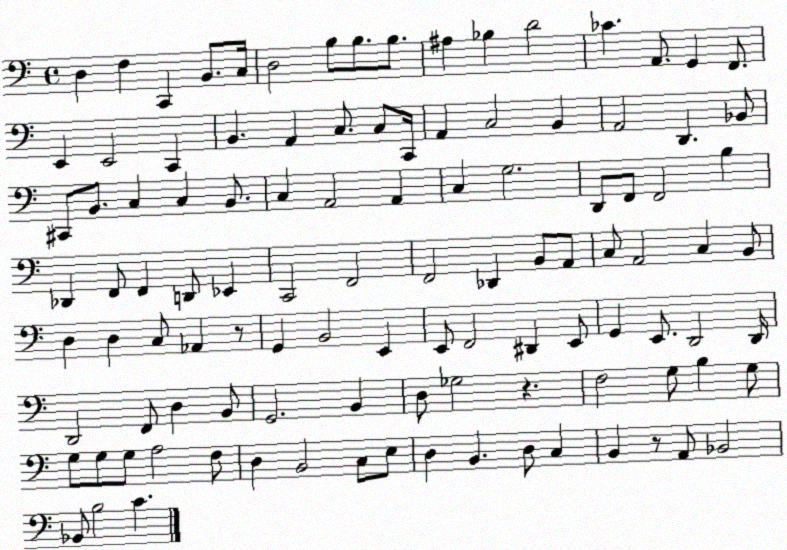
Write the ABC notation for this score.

X:1
T:
M:C
L:1/8
K:C clef=bass
D,2 F,2 C,,2 B,,3/2 C,/2 | D,4 B, B,3/2 B,3/2 | ^A,2 _B,2 D4 | _C3 A,,3/2 G,,2 F,,3/2 |
E,,2 E,,4 C,,2 | B,,3 A,,2 C,3/2 C, C,,/2 | A,,2 C,4 B,,2 | A,,4 D,,3 _B,, |
^C,, B,,3/2 =C,2 =C,2 B,,3/2 | C,2 A,,4 A,,2 | C,2 G,6 | D,, F,, F,,4 B,2 |
_D,,2 F,, F,,2 =D,, _E,,2 | C,,4 F,,4 | F,,4 _D,,2 B,, A,, | C, A,,4 C,2 B,, |
D,2 D,2 C, _A,,2 z | G,,2 B,,4 E,,2 | E,, F,,4 ^D,,2 E,, | G,,2 E,,3/2 D,,4 D,,/2 |
D,,4 F,, D,2 B,, | G,,6 B,,2 | D, _G,4 z3 | F,4 G, B,2 G, |
G, G, G, A,4 F, | D,2 B,,4 C, E, | D,2 B,,3 D, C,2 | B,,2 z A,, _B,,4 |
_B,, =B,4 C3 |]